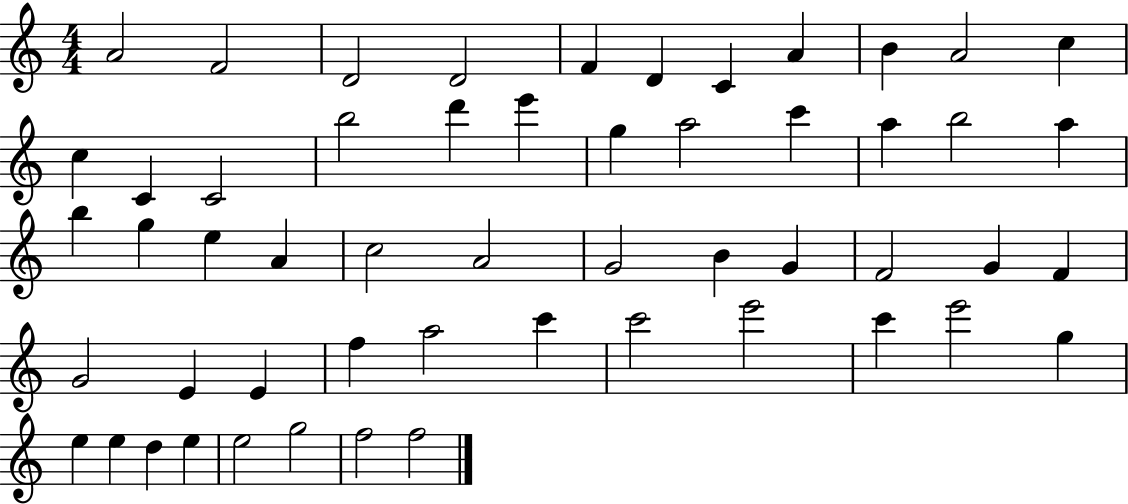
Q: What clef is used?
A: treble